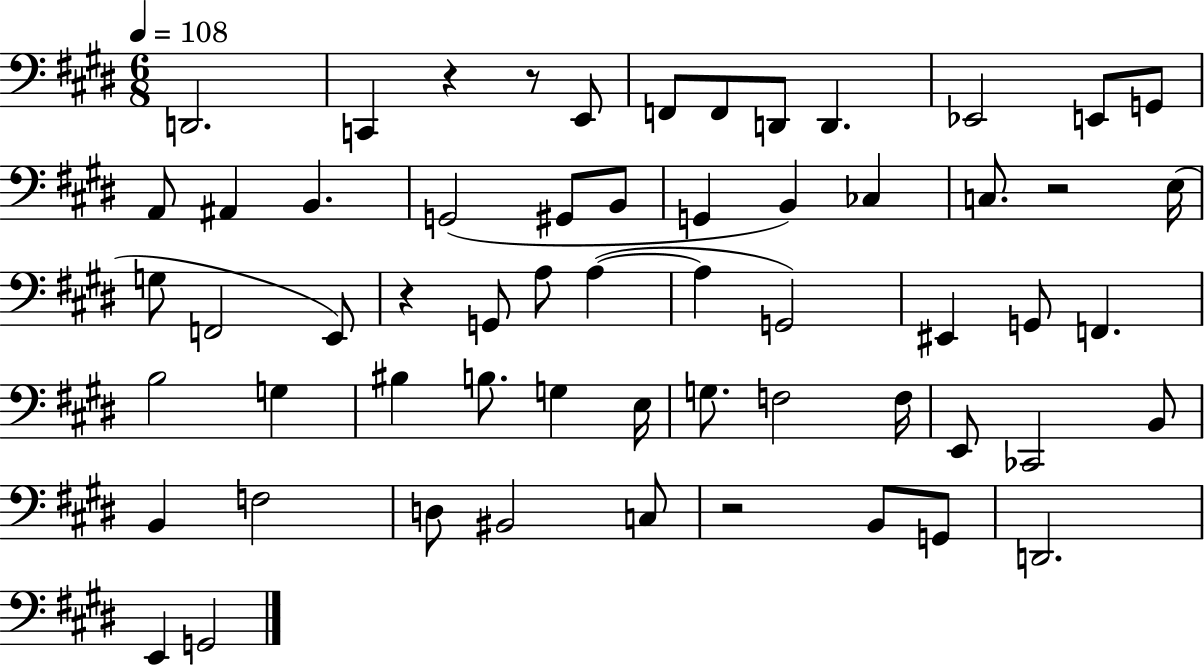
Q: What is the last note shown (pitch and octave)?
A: G2